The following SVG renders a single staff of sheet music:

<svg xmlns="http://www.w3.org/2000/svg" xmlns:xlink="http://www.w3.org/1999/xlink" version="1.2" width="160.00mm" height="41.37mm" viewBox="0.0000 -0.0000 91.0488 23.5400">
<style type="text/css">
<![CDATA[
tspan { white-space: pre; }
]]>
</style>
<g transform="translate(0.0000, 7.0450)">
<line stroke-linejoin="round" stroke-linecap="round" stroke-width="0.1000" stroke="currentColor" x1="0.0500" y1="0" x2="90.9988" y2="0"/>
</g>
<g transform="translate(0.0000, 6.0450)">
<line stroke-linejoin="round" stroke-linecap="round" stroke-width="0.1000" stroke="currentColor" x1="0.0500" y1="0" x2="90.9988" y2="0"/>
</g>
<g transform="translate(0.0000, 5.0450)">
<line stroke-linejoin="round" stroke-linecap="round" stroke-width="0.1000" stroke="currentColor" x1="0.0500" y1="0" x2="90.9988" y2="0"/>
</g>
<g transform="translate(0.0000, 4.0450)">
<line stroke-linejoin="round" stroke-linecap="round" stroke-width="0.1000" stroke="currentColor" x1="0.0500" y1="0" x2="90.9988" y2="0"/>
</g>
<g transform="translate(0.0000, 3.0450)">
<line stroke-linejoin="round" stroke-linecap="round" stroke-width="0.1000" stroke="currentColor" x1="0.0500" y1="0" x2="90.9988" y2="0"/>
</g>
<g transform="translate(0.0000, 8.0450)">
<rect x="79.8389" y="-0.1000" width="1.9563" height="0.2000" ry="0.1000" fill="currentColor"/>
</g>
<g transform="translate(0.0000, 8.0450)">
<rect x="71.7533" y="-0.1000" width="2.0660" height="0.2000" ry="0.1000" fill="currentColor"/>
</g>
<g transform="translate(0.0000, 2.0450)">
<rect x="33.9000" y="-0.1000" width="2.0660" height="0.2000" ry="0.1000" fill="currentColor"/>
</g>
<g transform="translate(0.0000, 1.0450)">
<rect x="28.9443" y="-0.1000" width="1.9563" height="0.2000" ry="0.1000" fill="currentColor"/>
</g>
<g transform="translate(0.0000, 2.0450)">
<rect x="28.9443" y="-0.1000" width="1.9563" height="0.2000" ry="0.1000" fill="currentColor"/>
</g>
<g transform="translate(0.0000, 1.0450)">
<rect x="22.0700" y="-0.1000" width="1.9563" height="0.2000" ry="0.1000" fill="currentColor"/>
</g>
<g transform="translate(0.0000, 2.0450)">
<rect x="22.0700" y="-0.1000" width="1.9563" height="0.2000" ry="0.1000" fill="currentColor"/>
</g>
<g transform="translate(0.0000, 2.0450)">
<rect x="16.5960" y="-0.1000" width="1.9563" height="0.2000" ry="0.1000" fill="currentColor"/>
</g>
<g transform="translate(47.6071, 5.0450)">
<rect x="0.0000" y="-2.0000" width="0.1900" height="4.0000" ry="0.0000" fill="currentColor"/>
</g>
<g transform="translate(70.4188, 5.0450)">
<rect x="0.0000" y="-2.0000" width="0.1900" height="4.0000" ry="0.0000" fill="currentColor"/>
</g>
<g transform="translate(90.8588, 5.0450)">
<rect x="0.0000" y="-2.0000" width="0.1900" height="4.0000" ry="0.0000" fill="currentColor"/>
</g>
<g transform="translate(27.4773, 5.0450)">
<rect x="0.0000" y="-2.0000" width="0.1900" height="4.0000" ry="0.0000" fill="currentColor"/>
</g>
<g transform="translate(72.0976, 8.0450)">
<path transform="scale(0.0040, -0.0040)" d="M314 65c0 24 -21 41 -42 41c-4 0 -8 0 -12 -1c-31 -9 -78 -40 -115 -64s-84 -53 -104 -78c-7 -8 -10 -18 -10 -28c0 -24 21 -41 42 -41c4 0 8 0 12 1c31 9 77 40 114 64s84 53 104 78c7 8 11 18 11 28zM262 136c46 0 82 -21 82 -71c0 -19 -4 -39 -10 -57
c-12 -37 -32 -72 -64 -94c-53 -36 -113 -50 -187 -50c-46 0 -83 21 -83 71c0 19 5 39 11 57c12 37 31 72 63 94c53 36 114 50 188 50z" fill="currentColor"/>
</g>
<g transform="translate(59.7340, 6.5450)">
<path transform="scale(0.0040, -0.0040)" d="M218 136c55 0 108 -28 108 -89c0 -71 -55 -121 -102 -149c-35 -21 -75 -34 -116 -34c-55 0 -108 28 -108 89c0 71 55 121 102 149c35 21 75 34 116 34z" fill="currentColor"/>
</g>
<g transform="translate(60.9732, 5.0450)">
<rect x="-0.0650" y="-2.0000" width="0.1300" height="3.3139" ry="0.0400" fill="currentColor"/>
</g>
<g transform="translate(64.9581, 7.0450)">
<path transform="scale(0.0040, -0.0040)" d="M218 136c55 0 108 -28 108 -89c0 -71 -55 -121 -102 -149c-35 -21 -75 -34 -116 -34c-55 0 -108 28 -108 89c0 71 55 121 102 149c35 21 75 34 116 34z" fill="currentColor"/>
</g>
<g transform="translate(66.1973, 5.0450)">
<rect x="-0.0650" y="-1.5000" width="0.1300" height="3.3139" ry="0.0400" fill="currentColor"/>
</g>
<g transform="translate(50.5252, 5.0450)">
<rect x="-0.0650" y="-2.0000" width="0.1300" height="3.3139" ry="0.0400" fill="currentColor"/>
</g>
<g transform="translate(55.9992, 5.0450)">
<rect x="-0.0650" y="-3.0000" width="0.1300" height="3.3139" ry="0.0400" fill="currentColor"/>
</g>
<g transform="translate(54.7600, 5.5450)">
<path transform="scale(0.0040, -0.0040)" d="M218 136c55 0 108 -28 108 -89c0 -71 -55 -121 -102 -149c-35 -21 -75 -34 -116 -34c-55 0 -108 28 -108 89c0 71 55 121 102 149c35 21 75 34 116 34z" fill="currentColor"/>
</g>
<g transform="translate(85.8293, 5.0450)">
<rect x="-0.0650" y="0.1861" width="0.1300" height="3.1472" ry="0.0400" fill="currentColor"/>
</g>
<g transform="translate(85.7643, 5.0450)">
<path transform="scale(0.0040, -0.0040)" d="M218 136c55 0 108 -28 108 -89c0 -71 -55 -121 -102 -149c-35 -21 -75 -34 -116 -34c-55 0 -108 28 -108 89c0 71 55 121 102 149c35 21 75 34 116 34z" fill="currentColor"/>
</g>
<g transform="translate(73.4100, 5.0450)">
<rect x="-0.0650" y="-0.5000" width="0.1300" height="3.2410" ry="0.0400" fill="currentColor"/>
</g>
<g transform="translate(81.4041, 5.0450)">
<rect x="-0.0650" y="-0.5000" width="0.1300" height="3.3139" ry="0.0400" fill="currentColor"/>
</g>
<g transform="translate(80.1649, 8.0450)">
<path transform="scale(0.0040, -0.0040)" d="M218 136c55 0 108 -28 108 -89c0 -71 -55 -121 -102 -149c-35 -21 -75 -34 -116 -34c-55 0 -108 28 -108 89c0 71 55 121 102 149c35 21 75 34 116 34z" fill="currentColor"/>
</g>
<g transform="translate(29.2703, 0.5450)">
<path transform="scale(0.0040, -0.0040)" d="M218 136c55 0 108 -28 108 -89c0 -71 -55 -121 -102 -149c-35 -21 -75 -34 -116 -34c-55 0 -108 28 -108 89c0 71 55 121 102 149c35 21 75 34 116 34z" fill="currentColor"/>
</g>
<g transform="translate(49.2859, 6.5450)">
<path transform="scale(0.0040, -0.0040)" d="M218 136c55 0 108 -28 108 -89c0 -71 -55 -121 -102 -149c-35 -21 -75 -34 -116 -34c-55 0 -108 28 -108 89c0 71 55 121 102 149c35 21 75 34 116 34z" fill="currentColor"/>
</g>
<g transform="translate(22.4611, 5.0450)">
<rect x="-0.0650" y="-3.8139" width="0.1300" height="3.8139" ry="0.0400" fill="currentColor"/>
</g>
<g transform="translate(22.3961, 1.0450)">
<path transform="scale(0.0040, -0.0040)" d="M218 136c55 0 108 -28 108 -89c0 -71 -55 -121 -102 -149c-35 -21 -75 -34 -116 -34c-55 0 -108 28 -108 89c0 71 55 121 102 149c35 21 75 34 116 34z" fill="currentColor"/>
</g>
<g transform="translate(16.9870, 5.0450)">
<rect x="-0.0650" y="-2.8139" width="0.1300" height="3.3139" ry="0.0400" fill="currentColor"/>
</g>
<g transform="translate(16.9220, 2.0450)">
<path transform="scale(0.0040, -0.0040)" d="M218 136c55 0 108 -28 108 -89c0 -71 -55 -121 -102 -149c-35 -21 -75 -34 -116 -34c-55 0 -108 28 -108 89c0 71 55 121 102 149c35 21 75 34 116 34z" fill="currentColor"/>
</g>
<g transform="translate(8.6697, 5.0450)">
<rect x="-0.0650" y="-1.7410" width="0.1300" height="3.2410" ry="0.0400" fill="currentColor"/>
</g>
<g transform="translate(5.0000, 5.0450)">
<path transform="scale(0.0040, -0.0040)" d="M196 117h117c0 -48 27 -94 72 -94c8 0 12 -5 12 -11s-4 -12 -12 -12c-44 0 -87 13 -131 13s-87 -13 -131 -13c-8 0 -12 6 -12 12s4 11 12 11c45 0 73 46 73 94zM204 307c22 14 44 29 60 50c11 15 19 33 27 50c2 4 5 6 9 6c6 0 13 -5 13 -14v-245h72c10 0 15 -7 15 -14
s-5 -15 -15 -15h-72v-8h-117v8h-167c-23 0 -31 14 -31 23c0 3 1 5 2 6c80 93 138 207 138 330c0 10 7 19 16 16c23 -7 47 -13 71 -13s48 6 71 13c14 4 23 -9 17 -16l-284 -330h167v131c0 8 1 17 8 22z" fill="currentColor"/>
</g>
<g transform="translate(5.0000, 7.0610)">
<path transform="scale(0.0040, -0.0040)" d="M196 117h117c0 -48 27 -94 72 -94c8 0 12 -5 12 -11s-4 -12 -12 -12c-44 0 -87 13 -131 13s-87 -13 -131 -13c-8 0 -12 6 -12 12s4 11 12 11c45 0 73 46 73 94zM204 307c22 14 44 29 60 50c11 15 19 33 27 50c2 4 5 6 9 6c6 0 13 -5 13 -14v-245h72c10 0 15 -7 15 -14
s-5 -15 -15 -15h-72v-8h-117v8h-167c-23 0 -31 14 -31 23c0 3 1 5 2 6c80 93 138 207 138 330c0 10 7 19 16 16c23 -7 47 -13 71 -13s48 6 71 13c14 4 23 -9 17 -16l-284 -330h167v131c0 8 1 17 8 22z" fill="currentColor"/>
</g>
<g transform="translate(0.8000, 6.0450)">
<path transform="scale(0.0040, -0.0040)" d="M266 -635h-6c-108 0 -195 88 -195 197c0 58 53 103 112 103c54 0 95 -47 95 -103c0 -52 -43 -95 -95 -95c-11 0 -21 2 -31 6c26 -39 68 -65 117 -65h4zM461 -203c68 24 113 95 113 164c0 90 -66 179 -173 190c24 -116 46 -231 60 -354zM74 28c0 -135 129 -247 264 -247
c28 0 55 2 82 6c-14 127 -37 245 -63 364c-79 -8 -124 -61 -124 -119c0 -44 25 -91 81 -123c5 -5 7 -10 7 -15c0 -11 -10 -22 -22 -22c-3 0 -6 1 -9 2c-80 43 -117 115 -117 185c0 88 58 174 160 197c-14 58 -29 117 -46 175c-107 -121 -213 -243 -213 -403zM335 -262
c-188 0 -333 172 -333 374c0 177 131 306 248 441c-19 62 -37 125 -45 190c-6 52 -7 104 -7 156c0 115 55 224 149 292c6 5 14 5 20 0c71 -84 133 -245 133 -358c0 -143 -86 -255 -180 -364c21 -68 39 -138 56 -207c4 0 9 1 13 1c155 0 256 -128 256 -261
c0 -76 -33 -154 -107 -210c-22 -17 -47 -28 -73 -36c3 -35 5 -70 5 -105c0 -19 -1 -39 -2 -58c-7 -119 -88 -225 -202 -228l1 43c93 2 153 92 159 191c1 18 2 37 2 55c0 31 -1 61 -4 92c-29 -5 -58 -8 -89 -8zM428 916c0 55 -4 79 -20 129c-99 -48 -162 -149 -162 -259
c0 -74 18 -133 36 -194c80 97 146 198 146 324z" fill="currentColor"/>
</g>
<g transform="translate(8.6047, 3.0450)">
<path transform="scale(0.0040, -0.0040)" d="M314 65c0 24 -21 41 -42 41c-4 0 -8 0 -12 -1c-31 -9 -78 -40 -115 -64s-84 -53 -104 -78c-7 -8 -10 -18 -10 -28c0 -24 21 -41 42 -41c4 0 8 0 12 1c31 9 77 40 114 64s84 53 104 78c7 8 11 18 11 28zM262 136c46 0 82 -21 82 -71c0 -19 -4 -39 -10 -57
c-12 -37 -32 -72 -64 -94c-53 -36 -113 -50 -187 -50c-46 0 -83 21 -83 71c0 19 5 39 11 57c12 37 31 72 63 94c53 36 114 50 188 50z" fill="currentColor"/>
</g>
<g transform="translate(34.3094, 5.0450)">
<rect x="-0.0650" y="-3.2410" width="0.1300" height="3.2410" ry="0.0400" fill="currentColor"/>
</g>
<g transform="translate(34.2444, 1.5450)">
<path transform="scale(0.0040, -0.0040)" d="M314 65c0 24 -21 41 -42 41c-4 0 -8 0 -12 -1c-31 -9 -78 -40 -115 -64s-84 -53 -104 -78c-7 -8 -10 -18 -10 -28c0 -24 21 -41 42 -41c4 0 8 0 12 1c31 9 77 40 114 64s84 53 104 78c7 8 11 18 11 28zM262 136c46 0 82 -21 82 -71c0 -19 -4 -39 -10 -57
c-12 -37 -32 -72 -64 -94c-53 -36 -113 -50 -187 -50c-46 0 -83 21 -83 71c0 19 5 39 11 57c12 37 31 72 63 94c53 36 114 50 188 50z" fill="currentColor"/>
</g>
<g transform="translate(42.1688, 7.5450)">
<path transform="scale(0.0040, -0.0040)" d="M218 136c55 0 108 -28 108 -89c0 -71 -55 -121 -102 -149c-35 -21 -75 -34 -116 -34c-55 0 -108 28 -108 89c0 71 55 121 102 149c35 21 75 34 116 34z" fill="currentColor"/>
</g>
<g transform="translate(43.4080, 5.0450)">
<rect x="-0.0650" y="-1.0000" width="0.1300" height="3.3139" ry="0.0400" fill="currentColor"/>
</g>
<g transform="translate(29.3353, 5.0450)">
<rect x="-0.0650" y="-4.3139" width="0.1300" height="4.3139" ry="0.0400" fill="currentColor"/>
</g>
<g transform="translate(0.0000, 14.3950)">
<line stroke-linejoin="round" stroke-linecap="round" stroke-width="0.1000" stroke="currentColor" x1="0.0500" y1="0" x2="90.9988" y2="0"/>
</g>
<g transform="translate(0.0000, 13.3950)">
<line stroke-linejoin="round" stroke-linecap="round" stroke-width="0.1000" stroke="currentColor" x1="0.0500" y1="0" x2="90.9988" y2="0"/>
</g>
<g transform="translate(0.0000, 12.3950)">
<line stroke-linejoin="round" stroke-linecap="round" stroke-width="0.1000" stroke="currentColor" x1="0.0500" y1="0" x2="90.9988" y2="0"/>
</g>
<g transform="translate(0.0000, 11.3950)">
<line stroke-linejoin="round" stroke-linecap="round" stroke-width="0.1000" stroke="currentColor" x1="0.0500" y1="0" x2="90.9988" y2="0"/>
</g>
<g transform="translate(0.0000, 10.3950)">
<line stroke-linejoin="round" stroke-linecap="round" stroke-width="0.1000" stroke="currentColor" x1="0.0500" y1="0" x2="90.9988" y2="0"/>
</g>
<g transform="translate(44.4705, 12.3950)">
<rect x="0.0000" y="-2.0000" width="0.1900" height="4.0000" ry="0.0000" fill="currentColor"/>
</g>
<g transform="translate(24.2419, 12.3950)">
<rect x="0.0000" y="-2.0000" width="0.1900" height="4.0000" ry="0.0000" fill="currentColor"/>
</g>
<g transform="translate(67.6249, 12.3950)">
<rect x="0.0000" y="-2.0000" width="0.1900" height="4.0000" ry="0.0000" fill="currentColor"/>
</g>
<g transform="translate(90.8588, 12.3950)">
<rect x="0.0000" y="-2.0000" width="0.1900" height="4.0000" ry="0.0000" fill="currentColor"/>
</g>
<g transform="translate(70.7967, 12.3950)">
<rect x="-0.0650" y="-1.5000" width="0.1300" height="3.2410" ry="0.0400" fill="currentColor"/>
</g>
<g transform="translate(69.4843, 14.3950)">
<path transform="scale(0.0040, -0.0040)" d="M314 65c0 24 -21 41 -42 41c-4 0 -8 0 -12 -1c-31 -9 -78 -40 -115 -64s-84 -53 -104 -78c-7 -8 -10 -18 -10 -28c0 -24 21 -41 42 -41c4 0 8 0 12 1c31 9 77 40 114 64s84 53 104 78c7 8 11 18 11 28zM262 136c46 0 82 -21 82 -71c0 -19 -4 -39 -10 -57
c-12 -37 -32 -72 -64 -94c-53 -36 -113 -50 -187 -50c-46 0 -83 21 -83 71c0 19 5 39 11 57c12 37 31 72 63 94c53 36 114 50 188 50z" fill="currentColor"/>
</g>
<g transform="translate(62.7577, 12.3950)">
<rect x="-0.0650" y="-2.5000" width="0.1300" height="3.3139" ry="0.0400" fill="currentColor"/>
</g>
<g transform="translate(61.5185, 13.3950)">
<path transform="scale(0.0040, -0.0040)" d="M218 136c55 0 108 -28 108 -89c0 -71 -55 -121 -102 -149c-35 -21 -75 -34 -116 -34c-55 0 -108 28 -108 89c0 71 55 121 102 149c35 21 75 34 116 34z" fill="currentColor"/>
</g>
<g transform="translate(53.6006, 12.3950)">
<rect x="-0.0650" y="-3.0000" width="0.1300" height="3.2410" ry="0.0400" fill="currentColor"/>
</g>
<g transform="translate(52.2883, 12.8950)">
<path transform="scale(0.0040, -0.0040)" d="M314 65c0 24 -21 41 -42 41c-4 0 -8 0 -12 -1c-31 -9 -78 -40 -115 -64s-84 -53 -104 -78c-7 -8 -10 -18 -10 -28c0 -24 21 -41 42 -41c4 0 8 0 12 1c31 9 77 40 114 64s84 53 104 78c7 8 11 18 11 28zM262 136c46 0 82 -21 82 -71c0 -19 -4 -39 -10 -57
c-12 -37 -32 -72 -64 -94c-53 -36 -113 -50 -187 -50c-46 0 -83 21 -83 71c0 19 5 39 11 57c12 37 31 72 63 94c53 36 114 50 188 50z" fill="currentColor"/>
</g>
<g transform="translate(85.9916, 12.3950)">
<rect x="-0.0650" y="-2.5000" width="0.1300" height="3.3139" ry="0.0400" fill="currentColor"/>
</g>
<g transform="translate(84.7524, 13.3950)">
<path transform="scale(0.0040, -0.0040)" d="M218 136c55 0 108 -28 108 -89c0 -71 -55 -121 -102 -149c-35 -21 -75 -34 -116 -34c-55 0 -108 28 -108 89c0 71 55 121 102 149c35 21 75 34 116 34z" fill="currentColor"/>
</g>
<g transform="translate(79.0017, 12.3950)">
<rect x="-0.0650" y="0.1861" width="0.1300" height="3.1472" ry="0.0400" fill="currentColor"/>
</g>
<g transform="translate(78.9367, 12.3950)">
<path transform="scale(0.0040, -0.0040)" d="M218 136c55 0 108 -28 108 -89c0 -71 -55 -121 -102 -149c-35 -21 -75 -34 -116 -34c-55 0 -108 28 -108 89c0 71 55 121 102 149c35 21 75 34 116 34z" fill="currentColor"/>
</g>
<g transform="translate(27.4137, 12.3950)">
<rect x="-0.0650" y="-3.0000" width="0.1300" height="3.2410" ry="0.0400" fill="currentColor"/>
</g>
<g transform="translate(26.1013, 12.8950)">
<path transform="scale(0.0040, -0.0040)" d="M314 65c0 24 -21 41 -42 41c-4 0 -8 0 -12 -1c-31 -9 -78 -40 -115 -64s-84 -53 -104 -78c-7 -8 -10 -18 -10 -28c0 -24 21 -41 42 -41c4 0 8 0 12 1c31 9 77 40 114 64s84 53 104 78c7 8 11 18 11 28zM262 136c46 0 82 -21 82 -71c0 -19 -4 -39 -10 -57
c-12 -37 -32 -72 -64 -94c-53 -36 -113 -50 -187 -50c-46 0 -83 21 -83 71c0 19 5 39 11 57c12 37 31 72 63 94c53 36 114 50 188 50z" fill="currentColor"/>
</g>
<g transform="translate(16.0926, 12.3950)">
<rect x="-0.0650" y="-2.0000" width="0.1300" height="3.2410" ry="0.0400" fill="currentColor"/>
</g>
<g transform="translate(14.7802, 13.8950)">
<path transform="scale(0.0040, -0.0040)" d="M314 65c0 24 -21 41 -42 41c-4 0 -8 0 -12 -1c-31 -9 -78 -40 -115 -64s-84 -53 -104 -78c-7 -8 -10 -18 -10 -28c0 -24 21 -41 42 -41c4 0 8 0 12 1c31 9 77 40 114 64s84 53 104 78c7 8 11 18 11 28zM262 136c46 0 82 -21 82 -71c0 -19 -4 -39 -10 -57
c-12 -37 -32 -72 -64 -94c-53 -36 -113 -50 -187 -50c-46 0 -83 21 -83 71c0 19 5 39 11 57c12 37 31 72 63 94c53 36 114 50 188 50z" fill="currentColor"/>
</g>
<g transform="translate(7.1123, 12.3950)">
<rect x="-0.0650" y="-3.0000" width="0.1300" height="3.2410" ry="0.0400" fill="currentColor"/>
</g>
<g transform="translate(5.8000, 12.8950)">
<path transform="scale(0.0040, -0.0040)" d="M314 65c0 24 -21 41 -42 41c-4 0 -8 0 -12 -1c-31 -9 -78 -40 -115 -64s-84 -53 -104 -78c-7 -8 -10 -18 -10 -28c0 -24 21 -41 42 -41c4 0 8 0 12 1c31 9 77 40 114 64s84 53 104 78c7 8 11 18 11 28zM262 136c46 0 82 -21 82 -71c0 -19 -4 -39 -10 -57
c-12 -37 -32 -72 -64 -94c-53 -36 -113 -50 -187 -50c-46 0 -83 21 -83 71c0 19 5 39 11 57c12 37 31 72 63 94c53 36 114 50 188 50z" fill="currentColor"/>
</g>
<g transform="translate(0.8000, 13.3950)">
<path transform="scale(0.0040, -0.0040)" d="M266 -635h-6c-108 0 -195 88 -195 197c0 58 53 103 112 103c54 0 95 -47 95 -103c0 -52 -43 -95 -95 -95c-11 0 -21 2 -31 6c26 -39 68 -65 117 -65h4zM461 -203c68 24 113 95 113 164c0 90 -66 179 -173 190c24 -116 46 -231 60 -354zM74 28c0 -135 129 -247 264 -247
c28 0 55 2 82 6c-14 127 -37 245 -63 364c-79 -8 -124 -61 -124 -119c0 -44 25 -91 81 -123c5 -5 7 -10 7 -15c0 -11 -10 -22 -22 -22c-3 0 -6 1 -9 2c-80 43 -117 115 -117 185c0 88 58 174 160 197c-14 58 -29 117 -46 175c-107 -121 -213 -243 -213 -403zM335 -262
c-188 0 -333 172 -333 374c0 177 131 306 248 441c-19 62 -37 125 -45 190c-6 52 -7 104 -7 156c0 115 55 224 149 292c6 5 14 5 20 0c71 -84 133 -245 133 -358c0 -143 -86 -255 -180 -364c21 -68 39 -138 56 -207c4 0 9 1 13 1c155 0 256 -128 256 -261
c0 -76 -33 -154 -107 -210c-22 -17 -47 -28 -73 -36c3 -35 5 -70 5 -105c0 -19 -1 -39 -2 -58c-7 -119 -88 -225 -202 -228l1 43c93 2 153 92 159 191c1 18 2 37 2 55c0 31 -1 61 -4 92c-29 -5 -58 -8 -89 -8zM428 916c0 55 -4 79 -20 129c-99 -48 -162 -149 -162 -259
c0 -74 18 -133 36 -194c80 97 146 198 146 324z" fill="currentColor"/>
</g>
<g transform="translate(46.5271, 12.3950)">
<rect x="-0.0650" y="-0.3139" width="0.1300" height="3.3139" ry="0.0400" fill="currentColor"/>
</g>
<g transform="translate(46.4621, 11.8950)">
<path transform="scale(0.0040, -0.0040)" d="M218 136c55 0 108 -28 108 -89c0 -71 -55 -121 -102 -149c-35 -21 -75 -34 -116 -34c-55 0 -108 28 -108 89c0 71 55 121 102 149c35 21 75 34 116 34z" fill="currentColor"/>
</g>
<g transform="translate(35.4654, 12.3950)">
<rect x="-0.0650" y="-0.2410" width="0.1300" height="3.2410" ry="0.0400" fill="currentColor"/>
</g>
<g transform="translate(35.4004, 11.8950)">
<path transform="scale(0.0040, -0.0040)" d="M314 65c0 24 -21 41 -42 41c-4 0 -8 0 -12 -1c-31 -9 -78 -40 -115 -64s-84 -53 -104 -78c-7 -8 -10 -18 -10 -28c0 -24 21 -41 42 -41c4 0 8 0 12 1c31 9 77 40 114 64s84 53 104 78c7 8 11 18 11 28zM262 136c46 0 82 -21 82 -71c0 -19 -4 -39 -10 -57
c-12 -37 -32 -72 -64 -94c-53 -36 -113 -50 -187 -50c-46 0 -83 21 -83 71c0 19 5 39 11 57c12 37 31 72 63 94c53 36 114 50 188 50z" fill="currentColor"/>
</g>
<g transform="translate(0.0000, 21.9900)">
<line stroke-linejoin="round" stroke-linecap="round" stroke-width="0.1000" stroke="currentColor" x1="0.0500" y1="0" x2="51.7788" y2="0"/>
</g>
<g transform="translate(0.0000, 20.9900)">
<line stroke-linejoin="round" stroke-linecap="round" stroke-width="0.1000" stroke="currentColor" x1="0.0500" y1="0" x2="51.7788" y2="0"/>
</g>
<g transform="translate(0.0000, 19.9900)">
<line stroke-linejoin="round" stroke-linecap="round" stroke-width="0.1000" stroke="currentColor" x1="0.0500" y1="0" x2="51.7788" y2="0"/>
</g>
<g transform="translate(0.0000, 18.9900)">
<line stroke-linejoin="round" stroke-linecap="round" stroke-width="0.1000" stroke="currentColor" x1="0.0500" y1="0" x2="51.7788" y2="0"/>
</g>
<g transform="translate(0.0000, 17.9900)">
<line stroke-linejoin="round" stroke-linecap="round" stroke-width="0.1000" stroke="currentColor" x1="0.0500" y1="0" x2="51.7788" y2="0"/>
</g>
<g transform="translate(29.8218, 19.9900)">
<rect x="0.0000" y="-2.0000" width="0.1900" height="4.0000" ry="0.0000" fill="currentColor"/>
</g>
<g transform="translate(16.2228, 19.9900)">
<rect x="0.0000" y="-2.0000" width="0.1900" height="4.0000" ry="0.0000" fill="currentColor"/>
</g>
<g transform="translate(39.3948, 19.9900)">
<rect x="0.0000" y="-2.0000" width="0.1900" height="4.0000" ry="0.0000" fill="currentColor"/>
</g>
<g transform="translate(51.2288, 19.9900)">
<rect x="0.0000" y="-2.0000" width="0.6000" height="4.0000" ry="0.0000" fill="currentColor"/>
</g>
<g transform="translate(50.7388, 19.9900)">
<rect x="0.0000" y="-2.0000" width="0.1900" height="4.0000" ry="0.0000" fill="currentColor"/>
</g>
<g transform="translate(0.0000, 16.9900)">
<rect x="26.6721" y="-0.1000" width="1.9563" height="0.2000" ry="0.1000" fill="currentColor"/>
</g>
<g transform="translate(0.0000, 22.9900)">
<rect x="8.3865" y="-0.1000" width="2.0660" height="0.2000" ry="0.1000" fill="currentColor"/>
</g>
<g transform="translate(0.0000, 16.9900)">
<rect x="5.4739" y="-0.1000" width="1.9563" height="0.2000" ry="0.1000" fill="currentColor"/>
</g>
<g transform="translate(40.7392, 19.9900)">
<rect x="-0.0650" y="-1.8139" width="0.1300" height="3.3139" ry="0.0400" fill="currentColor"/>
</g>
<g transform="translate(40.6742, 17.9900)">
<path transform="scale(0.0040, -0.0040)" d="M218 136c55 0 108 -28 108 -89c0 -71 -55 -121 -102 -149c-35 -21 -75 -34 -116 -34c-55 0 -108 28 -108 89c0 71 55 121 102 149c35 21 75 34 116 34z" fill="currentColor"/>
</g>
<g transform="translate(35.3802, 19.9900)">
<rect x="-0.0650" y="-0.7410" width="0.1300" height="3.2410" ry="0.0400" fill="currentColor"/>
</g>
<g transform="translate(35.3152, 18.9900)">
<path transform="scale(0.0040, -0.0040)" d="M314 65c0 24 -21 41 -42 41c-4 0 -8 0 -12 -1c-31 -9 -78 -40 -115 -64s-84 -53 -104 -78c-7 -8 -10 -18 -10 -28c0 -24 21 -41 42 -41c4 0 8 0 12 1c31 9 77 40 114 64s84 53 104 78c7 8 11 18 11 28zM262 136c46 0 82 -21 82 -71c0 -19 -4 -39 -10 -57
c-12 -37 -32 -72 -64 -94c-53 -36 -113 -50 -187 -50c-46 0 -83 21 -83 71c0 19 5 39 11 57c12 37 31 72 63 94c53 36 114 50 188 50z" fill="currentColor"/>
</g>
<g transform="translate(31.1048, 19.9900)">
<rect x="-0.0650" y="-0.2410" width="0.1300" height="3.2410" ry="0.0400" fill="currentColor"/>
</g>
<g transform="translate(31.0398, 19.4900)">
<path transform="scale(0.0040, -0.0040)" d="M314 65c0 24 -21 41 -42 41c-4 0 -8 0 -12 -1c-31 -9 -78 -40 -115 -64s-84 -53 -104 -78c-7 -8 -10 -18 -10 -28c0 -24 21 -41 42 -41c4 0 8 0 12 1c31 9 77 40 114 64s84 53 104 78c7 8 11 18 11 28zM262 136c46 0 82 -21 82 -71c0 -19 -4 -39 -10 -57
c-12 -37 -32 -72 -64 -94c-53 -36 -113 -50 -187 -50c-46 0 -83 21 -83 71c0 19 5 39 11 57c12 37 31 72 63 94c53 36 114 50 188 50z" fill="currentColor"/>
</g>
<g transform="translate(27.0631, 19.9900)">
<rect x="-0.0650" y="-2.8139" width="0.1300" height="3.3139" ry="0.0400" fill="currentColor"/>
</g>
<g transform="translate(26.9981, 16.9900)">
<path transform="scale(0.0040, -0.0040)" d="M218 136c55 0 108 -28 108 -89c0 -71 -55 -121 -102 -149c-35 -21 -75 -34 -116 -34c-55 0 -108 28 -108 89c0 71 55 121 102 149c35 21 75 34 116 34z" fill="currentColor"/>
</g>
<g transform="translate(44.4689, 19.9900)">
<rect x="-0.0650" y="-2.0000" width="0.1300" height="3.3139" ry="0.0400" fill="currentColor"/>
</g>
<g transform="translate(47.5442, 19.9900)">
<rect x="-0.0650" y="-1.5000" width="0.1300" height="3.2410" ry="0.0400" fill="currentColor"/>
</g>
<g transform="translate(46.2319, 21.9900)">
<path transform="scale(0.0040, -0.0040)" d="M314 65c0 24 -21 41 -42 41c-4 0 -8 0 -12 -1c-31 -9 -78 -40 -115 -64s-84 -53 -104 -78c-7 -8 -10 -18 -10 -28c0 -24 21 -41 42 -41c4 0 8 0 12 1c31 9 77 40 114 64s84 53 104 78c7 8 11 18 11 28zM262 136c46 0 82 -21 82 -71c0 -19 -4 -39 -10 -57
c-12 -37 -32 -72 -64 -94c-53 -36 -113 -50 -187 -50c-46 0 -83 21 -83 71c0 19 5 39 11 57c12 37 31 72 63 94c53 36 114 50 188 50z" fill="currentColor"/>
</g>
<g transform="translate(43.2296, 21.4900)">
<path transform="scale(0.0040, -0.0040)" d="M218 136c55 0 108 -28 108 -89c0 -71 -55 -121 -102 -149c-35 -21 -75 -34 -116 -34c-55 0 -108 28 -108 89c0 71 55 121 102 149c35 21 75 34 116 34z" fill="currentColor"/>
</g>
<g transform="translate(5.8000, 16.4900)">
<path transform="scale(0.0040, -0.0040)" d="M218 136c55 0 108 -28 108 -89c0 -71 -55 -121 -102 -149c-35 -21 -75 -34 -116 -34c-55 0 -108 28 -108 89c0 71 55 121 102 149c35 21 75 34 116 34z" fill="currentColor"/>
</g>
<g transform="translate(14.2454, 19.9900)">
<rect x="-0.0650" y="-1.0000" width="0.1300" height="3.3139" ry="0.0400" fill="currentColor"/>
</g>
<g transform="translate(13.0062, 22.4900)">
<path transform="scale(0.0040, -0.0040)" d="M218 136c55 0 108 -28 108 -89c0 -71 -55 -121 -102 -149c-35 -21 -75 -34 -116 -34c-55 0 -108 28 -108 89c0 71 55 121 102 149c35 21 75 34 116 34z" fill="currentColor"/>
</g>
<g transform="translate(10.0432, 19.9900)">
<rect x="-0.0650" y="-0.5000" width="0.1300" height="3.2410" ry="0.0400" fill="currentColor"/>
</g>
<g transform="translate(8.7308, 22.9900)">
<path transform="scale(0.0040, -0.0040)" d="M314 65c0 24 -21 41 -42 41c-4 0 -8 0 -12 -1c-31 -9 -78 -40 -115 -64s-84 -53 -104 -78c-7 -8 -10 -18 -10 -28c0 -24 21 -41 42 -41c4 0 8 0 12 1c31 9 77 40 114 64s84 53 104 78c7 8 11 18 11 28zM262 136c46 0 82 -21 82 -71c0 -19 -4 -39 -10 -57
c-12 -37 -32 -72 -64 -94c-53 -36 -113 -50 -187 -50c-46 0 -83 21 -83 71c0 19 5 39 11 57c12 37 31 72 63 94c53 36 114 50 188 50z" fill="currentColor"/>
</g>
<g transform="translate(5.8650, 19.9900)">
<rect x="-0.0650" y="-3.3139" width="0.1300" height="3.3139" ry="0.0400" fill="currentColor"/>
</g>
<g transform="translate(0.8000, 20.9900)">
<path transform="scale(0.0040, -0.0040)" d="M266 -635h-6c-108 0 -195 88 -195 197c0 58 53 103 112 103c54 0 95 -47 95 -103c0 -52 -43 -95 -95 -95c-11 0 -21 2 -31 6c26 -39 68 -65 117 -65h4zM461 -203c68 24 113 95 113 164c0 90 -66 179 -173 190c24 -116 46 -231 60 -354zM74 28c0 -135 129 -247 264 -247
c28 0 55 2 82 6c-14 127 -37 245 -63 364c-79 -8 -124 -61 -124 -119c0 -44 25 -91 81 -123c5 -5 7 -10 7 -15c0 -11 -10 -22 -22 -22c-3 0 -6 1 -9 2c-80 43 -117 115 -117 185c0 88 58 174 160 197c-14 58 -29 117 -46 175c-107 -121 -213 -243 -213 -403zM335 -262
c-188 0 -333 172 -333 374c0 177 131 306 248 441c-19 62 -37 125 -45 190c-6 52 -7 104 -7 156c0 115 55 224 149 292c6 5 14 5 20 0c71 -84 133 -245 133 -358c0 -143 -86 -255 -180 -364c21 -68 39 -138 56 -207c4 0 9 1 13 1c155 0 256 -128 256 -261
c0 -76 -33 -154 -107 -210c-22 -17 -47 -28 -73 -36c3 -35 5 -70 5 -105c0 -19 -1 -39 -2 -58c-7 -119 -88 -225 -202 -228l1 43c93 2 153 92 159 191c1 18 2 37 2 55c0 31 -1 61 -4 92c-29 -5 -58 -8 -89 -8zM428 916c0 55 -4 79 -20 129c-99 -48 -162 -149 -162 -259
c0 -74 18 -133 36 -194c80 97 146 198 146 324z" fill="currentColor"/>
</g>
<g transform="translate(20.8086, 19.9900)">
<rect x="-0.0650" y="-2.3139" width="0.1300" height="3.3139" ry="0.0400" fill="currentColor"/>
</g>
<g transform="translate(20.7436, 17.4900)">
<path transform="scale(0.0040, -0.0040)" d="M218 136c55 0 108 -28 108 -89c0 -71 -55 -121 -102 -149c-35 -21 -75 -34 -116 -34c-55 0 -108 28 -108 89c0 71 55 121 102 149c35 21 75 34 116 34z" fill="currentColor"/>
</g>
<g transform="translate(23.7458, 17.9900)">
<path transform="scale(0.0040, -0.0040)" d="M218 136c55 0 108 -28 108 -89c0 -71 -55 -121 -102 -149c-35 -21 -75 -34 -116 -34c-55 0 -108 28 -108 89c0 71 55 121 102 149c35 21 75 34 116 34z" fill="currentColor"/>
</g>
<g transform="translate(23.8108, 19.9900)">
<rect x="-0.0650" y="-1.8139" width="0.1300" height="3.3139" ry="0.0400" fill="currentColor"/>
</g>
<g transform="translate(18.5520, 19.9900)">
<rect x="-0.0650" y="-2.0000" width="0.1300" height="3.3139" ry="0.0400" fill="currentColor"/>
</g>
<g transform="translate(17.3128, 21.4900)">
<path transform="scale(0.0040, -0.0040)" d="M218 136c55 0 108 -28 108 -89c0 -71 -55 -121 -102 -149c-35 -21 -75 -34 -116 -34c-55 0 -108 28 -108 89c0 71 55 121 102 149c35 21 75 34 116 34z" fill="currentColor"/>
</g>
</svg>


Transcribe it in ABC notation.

X:1
T:
M:4/4
L:1/8
K:C
f4 a2 c'2 | d'2 b4 D2 | F2 A2 F2 E2 | C4 C2 B2 |
A4 F4 | A4 c4 | c2 A4 G2 | E4 B2 G2 |
b2 C4 D2 | F2 g2 f2 a2 | c4 d4 | f2 F2 E4 |]